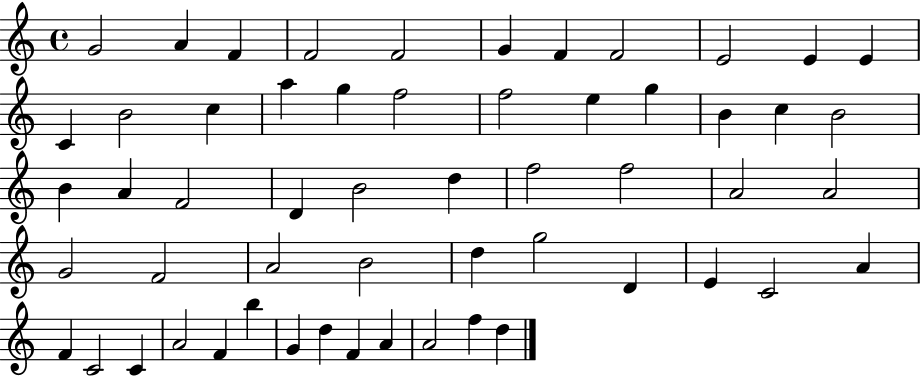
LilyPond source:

{
  \clef treble
  \time 4/4
  \defaultTimeSignature
  \key c \major
  g'2 a'4 f'4 | f'2 f'2 | g'4 f'4 f'2 | e'2 e'4 e'4 | \break c'4 b'2 c''4 | a''4 g''4 f''2 | f''2 e''4 g''4 | b'4 c''4 b'2 | \break b'4 a'4 f'2 | d'4 b'2 d''4 | f''2 f''2 | a'2 a'2 | \break g'2 f'2 | a'2 b'2 | d''4 g''2 d'4 | e'4 c'2 a'4 | \break f'4 c'2 c'4 | a'2 f'4 b''4 | g'4 d''4 f'4 a'4 | a'2 f''4 d''4 | \break \bar "|."
}